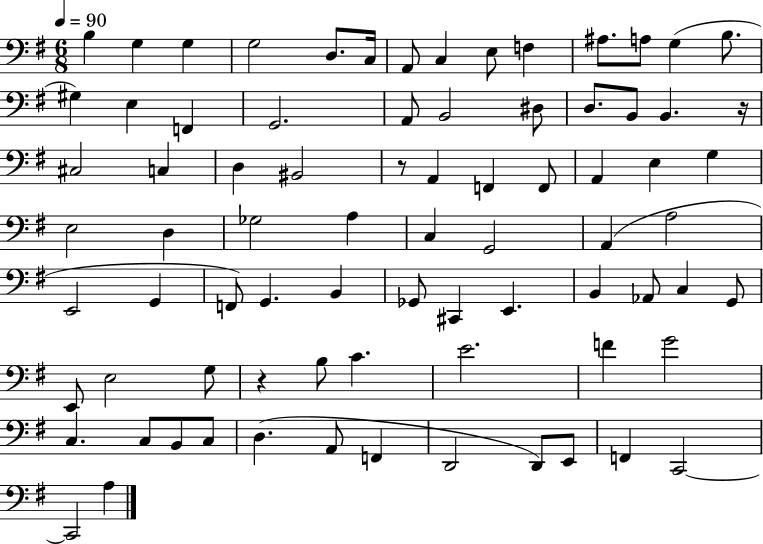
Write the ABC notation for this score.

X:1
T:
M:6/8
L:1/8
Q:1/4=90
K:G clef=bass
B,2 G,2 G,2 | G,4 D,3/2 C,/2 | A,, C,2 E, =F,2 | ^A,3/2 =A, (G,2 B,3/2 |
^G,2) E,2 =F,,2 | G,,6 | A,, B,,4 ^D, | D,3/2 B,, B,,3 z/2 |
^C,4 =C,2 | D,2 ^B,,4 | z A,,2 =F,,2 =F,, | A,,2 E,2 G,2 |
E,4 D,2 | _G,4 A,2 | C,2 G,,4 | (A,,2 A,4 |
E,,4 G,,2 | =F,,) G,,3 B,,2 | _G,, ^C,,2 E,,3 | B,,2 _A,, C,2 G,, |
E,, E,4 G, | z2 B, C3 | E6 | =F2 G4 |
C,3 C, B,, C, | (D,3 A,, =F,,2 | D,,4 D,,) E,, | =F,,2 C,,4- |
C,,4 A,2 |]